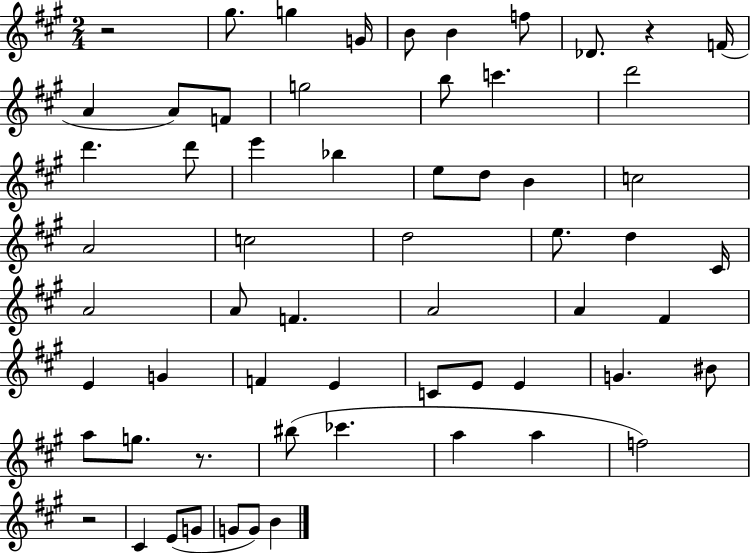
{
  \clef treble
  \numericTimeSignature
  \time 2/4
  \key a \major
  r2 | gis''8. g''4 g'16 | b'8 b'4 f''8 | des'8. r4 f'16( | \break a'4 a'8) f'8 | g''2 | b''8 c'''4. | d'''2 | \break d'''4. d'''8 | e'''4 bes''4 | e''8 d''8 b'4 | c''2 | \break a'2 | c''2 | d''2 | e''8. d''4 cis'16 | \break a'2 | a'8 f'4. | a'2 | a'4 fis'4 | \break e'4 g'4 | f'4 e'4 | c'8 e'8 e'4 | g'4. bis'8 | \break a''8 g''8. r8. | bis''8( ces'''4. | a''4 a''4 | f''2) | \break r2 | cis'4 e'8( g'8 | g'8 g'8) b'4 | \bar "|."
}